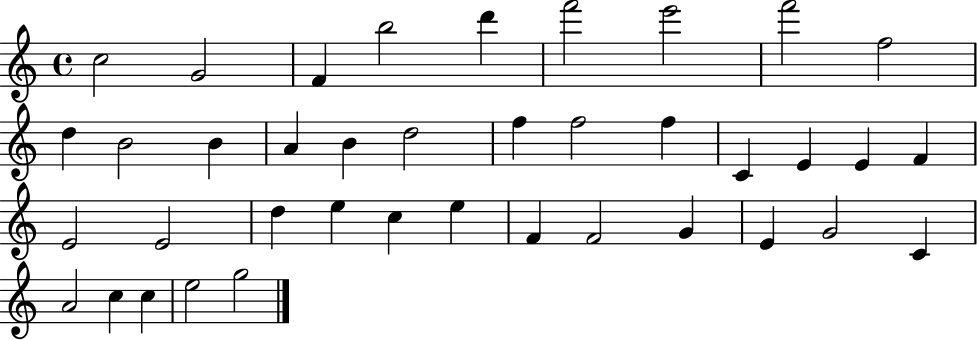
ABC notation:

X:1
T:
M:C
L:1/8
K:C
c4 G4 | F2 b4 d'2 | f'4 e'4 | f'4 f4 |
d2 B4 B2 | A2 B2 d4 | f2 f4 f2 | C2 E2 E2 F2 |
E4 E4 | d2 e2 c2 e2 | F2 F4 G2 | E2 G4 C2 |
A4 c2 c2 | e4 g4 |]